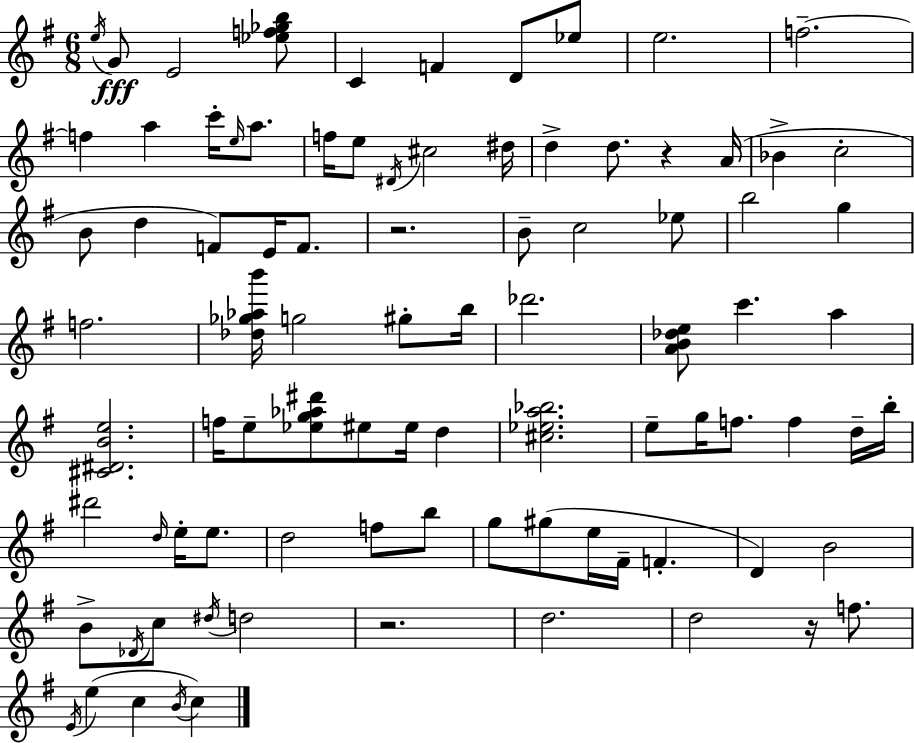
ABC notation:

X:1
T:
M:6/8
L:1/8
K:G
{/e/2} !fff!G E4 [_e=f_gb] | C2 =F2 D _e | e6 | !tenuto!=f6- |
=f2 a2 .c'/2 {e/2} a3/2 | =f/2 e {/^D/2} ^c4 ^d/2 | !accent!d2 d3/2 z2 (A/2 | !accent!_B2 .c4 |
B d2 =F) E/2 =F3/2 | z6 | !tenuto!B c4 _e | b4 g2 |
=f6 | [_d_g_ab']/2 =g4 .^g b/2 | _d'6 | [AB_de] c'3 a2 |
[^C^DBe]6 | =f/2 !tenuto!e [_eg_a^d'] ^e ^e/2 =d2 | [^c_ea_b]6 | !tenuto!e g/2 =f3/2 =f2 !tenuto!d/2 .b/2 |
^d'4 {=d/2} .e/2 e3/2 | d4 =f b | g (^g e/2 !tenuto!F/2 .=F3 | D2) B4 |
!accent!B {/_D/2} c {/^d/2} =d4 | z6 | d6 | d4 z/2 =f3/2 |
{/E/2} (e2 c2 {/B/2} c2) |]